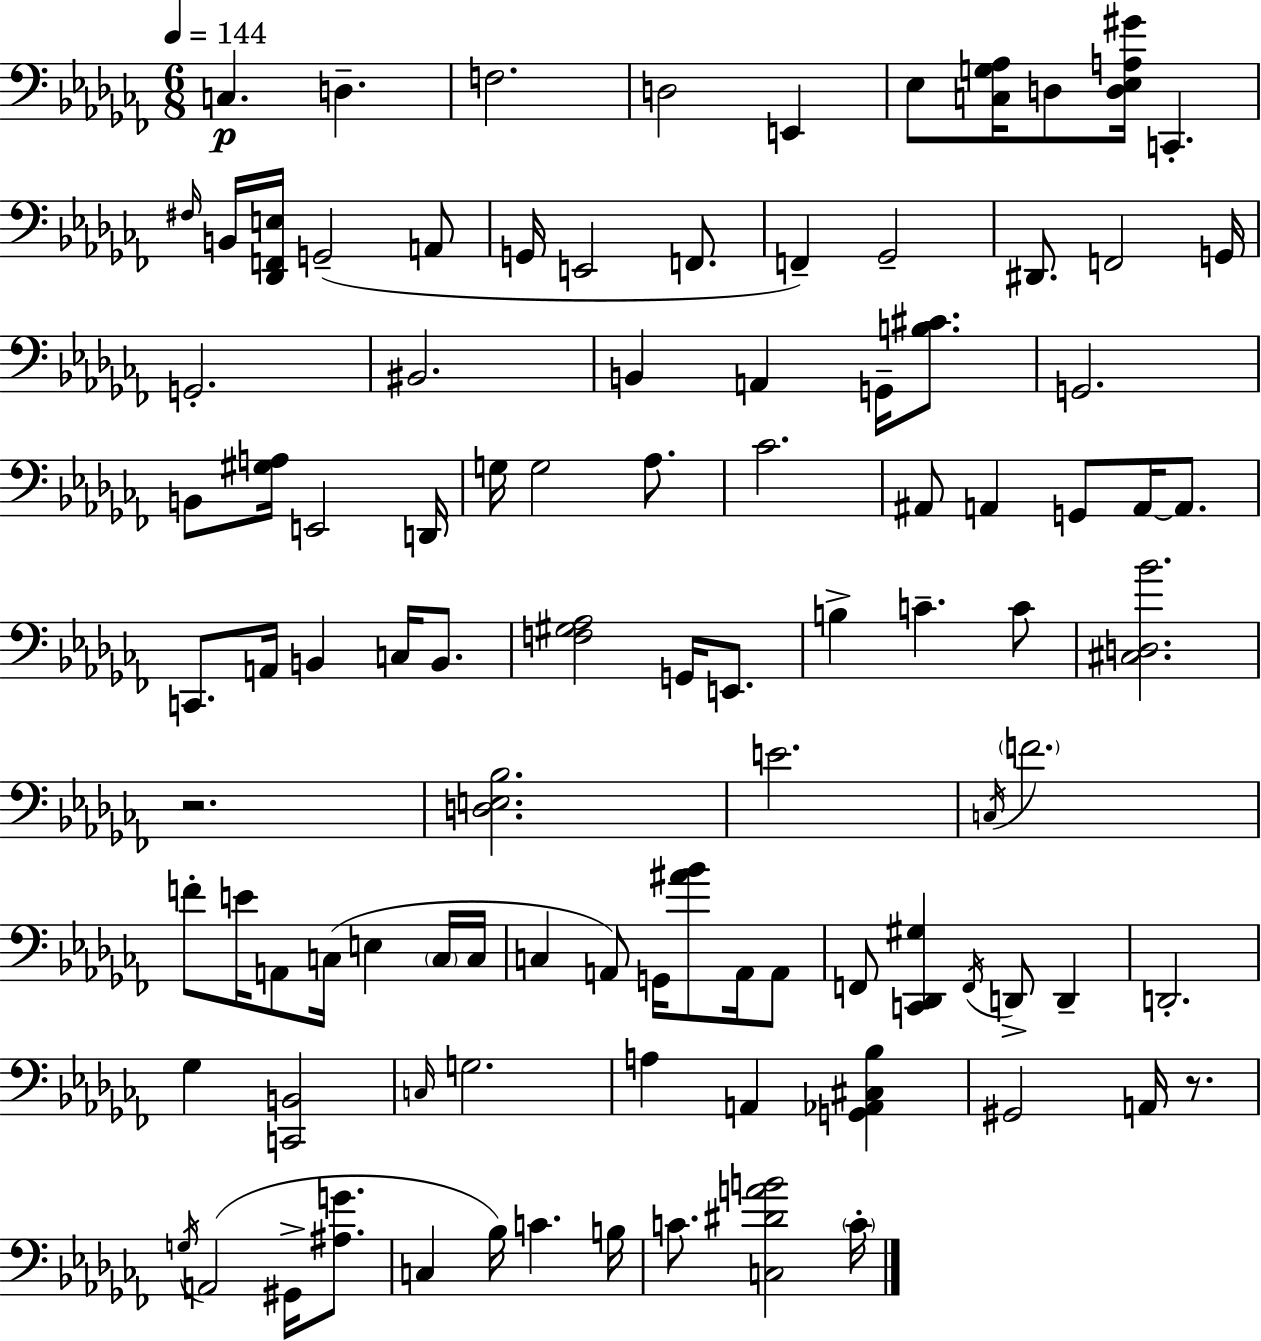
C3/q. D3/q. F3/h. D3/h E2/q Eb3/e [C3,G3,Ab3]/s D3/e [D3,Eb3,A3,G#4]/s C2/q. {F#3/s} B2/s [Db2,F2,E3]/s G2/h A2/e G2/s E2/h F2/e. F2/q Gb2/h D#2/e. F2/h G2/s G2/h. B#2/h. B2/q A2/q G2/s [B3,C#4]/e. G2/h. B2/e [G#3,A3]/s E2/h D2/s G3/s G3/h Ab3/e. Cb4/h. A#2/e A2/q G2/e A2/s A2/e. C2/e. A2/s B2/q C3/s B2/e. [F3,G#3,Ab3]/h G2/s E2/e. B3/q C4/q. C4/e [C#3,D3,Bb4]/h. R/h. [D3,E3,Bb3]/h. E4/h. {C3/s} F4/h. F4/e E4/s A2/e C3/s E3/q C3/s C3/s C3/q A2/e G2/s [A#4,Bb4]/e A2/s A2/e F2/e [C2,Db2,G#3]/q {F2/s} D2/e D2/q D2/h. Gb3/q [C2,B2]/h {C3/s} G3/h. A3/q A2/q [G2,Ab2,C#3,Bb3]/q G#2/h A2/s R/e. {G3/s} A2/h G#2/s [A#3,G4]/e. C3/q Bb3/s C4/q. B3/s C4/e. [C3,D#4,A4,B4]/h C4/s